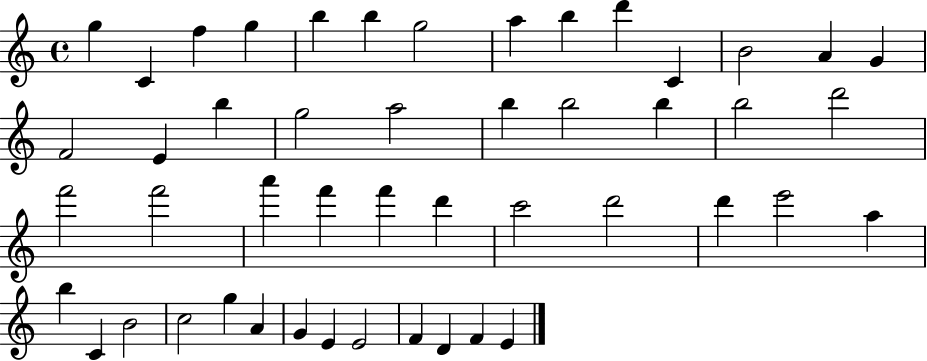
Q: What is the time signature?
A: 4/4